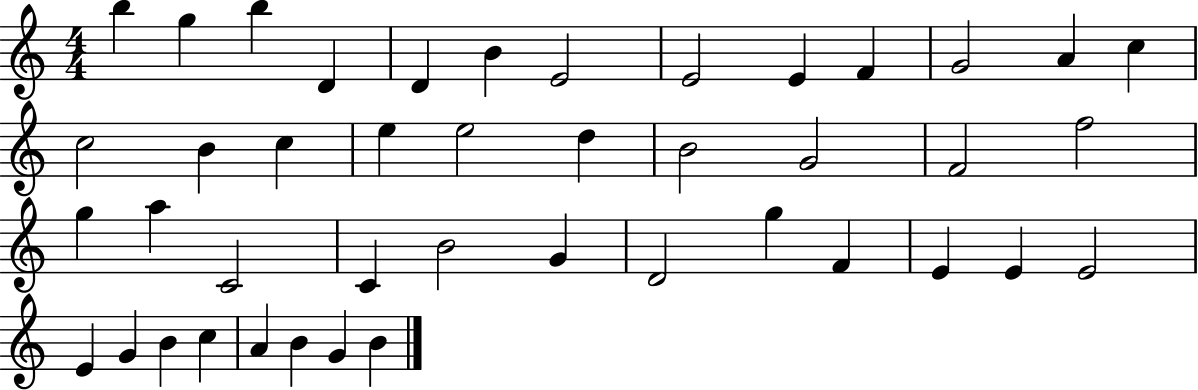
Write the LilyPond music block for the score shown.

{
  \clef treble
  \numericTimeSignature
  \time 4/4
  \key c \major
  b''4 g''4 b''4 d'4 | d'4 b'4 e'2 | e'2 e'4 f'4 | g'2 a'4 c''4 | \break c''2 b'4 c''4 | e''4 e''2 d''4 | b'2 g'2 | f'2 f''2 | \break g''4 a''4 c'2 | c'4 b'2 g'4 | d'2 g''4 f'4 | e'4 e'4 e'2 | \break e'4 g'4 b'4 c''4 | a'4 b'4 g'4 b'4 | \bar "|."
}